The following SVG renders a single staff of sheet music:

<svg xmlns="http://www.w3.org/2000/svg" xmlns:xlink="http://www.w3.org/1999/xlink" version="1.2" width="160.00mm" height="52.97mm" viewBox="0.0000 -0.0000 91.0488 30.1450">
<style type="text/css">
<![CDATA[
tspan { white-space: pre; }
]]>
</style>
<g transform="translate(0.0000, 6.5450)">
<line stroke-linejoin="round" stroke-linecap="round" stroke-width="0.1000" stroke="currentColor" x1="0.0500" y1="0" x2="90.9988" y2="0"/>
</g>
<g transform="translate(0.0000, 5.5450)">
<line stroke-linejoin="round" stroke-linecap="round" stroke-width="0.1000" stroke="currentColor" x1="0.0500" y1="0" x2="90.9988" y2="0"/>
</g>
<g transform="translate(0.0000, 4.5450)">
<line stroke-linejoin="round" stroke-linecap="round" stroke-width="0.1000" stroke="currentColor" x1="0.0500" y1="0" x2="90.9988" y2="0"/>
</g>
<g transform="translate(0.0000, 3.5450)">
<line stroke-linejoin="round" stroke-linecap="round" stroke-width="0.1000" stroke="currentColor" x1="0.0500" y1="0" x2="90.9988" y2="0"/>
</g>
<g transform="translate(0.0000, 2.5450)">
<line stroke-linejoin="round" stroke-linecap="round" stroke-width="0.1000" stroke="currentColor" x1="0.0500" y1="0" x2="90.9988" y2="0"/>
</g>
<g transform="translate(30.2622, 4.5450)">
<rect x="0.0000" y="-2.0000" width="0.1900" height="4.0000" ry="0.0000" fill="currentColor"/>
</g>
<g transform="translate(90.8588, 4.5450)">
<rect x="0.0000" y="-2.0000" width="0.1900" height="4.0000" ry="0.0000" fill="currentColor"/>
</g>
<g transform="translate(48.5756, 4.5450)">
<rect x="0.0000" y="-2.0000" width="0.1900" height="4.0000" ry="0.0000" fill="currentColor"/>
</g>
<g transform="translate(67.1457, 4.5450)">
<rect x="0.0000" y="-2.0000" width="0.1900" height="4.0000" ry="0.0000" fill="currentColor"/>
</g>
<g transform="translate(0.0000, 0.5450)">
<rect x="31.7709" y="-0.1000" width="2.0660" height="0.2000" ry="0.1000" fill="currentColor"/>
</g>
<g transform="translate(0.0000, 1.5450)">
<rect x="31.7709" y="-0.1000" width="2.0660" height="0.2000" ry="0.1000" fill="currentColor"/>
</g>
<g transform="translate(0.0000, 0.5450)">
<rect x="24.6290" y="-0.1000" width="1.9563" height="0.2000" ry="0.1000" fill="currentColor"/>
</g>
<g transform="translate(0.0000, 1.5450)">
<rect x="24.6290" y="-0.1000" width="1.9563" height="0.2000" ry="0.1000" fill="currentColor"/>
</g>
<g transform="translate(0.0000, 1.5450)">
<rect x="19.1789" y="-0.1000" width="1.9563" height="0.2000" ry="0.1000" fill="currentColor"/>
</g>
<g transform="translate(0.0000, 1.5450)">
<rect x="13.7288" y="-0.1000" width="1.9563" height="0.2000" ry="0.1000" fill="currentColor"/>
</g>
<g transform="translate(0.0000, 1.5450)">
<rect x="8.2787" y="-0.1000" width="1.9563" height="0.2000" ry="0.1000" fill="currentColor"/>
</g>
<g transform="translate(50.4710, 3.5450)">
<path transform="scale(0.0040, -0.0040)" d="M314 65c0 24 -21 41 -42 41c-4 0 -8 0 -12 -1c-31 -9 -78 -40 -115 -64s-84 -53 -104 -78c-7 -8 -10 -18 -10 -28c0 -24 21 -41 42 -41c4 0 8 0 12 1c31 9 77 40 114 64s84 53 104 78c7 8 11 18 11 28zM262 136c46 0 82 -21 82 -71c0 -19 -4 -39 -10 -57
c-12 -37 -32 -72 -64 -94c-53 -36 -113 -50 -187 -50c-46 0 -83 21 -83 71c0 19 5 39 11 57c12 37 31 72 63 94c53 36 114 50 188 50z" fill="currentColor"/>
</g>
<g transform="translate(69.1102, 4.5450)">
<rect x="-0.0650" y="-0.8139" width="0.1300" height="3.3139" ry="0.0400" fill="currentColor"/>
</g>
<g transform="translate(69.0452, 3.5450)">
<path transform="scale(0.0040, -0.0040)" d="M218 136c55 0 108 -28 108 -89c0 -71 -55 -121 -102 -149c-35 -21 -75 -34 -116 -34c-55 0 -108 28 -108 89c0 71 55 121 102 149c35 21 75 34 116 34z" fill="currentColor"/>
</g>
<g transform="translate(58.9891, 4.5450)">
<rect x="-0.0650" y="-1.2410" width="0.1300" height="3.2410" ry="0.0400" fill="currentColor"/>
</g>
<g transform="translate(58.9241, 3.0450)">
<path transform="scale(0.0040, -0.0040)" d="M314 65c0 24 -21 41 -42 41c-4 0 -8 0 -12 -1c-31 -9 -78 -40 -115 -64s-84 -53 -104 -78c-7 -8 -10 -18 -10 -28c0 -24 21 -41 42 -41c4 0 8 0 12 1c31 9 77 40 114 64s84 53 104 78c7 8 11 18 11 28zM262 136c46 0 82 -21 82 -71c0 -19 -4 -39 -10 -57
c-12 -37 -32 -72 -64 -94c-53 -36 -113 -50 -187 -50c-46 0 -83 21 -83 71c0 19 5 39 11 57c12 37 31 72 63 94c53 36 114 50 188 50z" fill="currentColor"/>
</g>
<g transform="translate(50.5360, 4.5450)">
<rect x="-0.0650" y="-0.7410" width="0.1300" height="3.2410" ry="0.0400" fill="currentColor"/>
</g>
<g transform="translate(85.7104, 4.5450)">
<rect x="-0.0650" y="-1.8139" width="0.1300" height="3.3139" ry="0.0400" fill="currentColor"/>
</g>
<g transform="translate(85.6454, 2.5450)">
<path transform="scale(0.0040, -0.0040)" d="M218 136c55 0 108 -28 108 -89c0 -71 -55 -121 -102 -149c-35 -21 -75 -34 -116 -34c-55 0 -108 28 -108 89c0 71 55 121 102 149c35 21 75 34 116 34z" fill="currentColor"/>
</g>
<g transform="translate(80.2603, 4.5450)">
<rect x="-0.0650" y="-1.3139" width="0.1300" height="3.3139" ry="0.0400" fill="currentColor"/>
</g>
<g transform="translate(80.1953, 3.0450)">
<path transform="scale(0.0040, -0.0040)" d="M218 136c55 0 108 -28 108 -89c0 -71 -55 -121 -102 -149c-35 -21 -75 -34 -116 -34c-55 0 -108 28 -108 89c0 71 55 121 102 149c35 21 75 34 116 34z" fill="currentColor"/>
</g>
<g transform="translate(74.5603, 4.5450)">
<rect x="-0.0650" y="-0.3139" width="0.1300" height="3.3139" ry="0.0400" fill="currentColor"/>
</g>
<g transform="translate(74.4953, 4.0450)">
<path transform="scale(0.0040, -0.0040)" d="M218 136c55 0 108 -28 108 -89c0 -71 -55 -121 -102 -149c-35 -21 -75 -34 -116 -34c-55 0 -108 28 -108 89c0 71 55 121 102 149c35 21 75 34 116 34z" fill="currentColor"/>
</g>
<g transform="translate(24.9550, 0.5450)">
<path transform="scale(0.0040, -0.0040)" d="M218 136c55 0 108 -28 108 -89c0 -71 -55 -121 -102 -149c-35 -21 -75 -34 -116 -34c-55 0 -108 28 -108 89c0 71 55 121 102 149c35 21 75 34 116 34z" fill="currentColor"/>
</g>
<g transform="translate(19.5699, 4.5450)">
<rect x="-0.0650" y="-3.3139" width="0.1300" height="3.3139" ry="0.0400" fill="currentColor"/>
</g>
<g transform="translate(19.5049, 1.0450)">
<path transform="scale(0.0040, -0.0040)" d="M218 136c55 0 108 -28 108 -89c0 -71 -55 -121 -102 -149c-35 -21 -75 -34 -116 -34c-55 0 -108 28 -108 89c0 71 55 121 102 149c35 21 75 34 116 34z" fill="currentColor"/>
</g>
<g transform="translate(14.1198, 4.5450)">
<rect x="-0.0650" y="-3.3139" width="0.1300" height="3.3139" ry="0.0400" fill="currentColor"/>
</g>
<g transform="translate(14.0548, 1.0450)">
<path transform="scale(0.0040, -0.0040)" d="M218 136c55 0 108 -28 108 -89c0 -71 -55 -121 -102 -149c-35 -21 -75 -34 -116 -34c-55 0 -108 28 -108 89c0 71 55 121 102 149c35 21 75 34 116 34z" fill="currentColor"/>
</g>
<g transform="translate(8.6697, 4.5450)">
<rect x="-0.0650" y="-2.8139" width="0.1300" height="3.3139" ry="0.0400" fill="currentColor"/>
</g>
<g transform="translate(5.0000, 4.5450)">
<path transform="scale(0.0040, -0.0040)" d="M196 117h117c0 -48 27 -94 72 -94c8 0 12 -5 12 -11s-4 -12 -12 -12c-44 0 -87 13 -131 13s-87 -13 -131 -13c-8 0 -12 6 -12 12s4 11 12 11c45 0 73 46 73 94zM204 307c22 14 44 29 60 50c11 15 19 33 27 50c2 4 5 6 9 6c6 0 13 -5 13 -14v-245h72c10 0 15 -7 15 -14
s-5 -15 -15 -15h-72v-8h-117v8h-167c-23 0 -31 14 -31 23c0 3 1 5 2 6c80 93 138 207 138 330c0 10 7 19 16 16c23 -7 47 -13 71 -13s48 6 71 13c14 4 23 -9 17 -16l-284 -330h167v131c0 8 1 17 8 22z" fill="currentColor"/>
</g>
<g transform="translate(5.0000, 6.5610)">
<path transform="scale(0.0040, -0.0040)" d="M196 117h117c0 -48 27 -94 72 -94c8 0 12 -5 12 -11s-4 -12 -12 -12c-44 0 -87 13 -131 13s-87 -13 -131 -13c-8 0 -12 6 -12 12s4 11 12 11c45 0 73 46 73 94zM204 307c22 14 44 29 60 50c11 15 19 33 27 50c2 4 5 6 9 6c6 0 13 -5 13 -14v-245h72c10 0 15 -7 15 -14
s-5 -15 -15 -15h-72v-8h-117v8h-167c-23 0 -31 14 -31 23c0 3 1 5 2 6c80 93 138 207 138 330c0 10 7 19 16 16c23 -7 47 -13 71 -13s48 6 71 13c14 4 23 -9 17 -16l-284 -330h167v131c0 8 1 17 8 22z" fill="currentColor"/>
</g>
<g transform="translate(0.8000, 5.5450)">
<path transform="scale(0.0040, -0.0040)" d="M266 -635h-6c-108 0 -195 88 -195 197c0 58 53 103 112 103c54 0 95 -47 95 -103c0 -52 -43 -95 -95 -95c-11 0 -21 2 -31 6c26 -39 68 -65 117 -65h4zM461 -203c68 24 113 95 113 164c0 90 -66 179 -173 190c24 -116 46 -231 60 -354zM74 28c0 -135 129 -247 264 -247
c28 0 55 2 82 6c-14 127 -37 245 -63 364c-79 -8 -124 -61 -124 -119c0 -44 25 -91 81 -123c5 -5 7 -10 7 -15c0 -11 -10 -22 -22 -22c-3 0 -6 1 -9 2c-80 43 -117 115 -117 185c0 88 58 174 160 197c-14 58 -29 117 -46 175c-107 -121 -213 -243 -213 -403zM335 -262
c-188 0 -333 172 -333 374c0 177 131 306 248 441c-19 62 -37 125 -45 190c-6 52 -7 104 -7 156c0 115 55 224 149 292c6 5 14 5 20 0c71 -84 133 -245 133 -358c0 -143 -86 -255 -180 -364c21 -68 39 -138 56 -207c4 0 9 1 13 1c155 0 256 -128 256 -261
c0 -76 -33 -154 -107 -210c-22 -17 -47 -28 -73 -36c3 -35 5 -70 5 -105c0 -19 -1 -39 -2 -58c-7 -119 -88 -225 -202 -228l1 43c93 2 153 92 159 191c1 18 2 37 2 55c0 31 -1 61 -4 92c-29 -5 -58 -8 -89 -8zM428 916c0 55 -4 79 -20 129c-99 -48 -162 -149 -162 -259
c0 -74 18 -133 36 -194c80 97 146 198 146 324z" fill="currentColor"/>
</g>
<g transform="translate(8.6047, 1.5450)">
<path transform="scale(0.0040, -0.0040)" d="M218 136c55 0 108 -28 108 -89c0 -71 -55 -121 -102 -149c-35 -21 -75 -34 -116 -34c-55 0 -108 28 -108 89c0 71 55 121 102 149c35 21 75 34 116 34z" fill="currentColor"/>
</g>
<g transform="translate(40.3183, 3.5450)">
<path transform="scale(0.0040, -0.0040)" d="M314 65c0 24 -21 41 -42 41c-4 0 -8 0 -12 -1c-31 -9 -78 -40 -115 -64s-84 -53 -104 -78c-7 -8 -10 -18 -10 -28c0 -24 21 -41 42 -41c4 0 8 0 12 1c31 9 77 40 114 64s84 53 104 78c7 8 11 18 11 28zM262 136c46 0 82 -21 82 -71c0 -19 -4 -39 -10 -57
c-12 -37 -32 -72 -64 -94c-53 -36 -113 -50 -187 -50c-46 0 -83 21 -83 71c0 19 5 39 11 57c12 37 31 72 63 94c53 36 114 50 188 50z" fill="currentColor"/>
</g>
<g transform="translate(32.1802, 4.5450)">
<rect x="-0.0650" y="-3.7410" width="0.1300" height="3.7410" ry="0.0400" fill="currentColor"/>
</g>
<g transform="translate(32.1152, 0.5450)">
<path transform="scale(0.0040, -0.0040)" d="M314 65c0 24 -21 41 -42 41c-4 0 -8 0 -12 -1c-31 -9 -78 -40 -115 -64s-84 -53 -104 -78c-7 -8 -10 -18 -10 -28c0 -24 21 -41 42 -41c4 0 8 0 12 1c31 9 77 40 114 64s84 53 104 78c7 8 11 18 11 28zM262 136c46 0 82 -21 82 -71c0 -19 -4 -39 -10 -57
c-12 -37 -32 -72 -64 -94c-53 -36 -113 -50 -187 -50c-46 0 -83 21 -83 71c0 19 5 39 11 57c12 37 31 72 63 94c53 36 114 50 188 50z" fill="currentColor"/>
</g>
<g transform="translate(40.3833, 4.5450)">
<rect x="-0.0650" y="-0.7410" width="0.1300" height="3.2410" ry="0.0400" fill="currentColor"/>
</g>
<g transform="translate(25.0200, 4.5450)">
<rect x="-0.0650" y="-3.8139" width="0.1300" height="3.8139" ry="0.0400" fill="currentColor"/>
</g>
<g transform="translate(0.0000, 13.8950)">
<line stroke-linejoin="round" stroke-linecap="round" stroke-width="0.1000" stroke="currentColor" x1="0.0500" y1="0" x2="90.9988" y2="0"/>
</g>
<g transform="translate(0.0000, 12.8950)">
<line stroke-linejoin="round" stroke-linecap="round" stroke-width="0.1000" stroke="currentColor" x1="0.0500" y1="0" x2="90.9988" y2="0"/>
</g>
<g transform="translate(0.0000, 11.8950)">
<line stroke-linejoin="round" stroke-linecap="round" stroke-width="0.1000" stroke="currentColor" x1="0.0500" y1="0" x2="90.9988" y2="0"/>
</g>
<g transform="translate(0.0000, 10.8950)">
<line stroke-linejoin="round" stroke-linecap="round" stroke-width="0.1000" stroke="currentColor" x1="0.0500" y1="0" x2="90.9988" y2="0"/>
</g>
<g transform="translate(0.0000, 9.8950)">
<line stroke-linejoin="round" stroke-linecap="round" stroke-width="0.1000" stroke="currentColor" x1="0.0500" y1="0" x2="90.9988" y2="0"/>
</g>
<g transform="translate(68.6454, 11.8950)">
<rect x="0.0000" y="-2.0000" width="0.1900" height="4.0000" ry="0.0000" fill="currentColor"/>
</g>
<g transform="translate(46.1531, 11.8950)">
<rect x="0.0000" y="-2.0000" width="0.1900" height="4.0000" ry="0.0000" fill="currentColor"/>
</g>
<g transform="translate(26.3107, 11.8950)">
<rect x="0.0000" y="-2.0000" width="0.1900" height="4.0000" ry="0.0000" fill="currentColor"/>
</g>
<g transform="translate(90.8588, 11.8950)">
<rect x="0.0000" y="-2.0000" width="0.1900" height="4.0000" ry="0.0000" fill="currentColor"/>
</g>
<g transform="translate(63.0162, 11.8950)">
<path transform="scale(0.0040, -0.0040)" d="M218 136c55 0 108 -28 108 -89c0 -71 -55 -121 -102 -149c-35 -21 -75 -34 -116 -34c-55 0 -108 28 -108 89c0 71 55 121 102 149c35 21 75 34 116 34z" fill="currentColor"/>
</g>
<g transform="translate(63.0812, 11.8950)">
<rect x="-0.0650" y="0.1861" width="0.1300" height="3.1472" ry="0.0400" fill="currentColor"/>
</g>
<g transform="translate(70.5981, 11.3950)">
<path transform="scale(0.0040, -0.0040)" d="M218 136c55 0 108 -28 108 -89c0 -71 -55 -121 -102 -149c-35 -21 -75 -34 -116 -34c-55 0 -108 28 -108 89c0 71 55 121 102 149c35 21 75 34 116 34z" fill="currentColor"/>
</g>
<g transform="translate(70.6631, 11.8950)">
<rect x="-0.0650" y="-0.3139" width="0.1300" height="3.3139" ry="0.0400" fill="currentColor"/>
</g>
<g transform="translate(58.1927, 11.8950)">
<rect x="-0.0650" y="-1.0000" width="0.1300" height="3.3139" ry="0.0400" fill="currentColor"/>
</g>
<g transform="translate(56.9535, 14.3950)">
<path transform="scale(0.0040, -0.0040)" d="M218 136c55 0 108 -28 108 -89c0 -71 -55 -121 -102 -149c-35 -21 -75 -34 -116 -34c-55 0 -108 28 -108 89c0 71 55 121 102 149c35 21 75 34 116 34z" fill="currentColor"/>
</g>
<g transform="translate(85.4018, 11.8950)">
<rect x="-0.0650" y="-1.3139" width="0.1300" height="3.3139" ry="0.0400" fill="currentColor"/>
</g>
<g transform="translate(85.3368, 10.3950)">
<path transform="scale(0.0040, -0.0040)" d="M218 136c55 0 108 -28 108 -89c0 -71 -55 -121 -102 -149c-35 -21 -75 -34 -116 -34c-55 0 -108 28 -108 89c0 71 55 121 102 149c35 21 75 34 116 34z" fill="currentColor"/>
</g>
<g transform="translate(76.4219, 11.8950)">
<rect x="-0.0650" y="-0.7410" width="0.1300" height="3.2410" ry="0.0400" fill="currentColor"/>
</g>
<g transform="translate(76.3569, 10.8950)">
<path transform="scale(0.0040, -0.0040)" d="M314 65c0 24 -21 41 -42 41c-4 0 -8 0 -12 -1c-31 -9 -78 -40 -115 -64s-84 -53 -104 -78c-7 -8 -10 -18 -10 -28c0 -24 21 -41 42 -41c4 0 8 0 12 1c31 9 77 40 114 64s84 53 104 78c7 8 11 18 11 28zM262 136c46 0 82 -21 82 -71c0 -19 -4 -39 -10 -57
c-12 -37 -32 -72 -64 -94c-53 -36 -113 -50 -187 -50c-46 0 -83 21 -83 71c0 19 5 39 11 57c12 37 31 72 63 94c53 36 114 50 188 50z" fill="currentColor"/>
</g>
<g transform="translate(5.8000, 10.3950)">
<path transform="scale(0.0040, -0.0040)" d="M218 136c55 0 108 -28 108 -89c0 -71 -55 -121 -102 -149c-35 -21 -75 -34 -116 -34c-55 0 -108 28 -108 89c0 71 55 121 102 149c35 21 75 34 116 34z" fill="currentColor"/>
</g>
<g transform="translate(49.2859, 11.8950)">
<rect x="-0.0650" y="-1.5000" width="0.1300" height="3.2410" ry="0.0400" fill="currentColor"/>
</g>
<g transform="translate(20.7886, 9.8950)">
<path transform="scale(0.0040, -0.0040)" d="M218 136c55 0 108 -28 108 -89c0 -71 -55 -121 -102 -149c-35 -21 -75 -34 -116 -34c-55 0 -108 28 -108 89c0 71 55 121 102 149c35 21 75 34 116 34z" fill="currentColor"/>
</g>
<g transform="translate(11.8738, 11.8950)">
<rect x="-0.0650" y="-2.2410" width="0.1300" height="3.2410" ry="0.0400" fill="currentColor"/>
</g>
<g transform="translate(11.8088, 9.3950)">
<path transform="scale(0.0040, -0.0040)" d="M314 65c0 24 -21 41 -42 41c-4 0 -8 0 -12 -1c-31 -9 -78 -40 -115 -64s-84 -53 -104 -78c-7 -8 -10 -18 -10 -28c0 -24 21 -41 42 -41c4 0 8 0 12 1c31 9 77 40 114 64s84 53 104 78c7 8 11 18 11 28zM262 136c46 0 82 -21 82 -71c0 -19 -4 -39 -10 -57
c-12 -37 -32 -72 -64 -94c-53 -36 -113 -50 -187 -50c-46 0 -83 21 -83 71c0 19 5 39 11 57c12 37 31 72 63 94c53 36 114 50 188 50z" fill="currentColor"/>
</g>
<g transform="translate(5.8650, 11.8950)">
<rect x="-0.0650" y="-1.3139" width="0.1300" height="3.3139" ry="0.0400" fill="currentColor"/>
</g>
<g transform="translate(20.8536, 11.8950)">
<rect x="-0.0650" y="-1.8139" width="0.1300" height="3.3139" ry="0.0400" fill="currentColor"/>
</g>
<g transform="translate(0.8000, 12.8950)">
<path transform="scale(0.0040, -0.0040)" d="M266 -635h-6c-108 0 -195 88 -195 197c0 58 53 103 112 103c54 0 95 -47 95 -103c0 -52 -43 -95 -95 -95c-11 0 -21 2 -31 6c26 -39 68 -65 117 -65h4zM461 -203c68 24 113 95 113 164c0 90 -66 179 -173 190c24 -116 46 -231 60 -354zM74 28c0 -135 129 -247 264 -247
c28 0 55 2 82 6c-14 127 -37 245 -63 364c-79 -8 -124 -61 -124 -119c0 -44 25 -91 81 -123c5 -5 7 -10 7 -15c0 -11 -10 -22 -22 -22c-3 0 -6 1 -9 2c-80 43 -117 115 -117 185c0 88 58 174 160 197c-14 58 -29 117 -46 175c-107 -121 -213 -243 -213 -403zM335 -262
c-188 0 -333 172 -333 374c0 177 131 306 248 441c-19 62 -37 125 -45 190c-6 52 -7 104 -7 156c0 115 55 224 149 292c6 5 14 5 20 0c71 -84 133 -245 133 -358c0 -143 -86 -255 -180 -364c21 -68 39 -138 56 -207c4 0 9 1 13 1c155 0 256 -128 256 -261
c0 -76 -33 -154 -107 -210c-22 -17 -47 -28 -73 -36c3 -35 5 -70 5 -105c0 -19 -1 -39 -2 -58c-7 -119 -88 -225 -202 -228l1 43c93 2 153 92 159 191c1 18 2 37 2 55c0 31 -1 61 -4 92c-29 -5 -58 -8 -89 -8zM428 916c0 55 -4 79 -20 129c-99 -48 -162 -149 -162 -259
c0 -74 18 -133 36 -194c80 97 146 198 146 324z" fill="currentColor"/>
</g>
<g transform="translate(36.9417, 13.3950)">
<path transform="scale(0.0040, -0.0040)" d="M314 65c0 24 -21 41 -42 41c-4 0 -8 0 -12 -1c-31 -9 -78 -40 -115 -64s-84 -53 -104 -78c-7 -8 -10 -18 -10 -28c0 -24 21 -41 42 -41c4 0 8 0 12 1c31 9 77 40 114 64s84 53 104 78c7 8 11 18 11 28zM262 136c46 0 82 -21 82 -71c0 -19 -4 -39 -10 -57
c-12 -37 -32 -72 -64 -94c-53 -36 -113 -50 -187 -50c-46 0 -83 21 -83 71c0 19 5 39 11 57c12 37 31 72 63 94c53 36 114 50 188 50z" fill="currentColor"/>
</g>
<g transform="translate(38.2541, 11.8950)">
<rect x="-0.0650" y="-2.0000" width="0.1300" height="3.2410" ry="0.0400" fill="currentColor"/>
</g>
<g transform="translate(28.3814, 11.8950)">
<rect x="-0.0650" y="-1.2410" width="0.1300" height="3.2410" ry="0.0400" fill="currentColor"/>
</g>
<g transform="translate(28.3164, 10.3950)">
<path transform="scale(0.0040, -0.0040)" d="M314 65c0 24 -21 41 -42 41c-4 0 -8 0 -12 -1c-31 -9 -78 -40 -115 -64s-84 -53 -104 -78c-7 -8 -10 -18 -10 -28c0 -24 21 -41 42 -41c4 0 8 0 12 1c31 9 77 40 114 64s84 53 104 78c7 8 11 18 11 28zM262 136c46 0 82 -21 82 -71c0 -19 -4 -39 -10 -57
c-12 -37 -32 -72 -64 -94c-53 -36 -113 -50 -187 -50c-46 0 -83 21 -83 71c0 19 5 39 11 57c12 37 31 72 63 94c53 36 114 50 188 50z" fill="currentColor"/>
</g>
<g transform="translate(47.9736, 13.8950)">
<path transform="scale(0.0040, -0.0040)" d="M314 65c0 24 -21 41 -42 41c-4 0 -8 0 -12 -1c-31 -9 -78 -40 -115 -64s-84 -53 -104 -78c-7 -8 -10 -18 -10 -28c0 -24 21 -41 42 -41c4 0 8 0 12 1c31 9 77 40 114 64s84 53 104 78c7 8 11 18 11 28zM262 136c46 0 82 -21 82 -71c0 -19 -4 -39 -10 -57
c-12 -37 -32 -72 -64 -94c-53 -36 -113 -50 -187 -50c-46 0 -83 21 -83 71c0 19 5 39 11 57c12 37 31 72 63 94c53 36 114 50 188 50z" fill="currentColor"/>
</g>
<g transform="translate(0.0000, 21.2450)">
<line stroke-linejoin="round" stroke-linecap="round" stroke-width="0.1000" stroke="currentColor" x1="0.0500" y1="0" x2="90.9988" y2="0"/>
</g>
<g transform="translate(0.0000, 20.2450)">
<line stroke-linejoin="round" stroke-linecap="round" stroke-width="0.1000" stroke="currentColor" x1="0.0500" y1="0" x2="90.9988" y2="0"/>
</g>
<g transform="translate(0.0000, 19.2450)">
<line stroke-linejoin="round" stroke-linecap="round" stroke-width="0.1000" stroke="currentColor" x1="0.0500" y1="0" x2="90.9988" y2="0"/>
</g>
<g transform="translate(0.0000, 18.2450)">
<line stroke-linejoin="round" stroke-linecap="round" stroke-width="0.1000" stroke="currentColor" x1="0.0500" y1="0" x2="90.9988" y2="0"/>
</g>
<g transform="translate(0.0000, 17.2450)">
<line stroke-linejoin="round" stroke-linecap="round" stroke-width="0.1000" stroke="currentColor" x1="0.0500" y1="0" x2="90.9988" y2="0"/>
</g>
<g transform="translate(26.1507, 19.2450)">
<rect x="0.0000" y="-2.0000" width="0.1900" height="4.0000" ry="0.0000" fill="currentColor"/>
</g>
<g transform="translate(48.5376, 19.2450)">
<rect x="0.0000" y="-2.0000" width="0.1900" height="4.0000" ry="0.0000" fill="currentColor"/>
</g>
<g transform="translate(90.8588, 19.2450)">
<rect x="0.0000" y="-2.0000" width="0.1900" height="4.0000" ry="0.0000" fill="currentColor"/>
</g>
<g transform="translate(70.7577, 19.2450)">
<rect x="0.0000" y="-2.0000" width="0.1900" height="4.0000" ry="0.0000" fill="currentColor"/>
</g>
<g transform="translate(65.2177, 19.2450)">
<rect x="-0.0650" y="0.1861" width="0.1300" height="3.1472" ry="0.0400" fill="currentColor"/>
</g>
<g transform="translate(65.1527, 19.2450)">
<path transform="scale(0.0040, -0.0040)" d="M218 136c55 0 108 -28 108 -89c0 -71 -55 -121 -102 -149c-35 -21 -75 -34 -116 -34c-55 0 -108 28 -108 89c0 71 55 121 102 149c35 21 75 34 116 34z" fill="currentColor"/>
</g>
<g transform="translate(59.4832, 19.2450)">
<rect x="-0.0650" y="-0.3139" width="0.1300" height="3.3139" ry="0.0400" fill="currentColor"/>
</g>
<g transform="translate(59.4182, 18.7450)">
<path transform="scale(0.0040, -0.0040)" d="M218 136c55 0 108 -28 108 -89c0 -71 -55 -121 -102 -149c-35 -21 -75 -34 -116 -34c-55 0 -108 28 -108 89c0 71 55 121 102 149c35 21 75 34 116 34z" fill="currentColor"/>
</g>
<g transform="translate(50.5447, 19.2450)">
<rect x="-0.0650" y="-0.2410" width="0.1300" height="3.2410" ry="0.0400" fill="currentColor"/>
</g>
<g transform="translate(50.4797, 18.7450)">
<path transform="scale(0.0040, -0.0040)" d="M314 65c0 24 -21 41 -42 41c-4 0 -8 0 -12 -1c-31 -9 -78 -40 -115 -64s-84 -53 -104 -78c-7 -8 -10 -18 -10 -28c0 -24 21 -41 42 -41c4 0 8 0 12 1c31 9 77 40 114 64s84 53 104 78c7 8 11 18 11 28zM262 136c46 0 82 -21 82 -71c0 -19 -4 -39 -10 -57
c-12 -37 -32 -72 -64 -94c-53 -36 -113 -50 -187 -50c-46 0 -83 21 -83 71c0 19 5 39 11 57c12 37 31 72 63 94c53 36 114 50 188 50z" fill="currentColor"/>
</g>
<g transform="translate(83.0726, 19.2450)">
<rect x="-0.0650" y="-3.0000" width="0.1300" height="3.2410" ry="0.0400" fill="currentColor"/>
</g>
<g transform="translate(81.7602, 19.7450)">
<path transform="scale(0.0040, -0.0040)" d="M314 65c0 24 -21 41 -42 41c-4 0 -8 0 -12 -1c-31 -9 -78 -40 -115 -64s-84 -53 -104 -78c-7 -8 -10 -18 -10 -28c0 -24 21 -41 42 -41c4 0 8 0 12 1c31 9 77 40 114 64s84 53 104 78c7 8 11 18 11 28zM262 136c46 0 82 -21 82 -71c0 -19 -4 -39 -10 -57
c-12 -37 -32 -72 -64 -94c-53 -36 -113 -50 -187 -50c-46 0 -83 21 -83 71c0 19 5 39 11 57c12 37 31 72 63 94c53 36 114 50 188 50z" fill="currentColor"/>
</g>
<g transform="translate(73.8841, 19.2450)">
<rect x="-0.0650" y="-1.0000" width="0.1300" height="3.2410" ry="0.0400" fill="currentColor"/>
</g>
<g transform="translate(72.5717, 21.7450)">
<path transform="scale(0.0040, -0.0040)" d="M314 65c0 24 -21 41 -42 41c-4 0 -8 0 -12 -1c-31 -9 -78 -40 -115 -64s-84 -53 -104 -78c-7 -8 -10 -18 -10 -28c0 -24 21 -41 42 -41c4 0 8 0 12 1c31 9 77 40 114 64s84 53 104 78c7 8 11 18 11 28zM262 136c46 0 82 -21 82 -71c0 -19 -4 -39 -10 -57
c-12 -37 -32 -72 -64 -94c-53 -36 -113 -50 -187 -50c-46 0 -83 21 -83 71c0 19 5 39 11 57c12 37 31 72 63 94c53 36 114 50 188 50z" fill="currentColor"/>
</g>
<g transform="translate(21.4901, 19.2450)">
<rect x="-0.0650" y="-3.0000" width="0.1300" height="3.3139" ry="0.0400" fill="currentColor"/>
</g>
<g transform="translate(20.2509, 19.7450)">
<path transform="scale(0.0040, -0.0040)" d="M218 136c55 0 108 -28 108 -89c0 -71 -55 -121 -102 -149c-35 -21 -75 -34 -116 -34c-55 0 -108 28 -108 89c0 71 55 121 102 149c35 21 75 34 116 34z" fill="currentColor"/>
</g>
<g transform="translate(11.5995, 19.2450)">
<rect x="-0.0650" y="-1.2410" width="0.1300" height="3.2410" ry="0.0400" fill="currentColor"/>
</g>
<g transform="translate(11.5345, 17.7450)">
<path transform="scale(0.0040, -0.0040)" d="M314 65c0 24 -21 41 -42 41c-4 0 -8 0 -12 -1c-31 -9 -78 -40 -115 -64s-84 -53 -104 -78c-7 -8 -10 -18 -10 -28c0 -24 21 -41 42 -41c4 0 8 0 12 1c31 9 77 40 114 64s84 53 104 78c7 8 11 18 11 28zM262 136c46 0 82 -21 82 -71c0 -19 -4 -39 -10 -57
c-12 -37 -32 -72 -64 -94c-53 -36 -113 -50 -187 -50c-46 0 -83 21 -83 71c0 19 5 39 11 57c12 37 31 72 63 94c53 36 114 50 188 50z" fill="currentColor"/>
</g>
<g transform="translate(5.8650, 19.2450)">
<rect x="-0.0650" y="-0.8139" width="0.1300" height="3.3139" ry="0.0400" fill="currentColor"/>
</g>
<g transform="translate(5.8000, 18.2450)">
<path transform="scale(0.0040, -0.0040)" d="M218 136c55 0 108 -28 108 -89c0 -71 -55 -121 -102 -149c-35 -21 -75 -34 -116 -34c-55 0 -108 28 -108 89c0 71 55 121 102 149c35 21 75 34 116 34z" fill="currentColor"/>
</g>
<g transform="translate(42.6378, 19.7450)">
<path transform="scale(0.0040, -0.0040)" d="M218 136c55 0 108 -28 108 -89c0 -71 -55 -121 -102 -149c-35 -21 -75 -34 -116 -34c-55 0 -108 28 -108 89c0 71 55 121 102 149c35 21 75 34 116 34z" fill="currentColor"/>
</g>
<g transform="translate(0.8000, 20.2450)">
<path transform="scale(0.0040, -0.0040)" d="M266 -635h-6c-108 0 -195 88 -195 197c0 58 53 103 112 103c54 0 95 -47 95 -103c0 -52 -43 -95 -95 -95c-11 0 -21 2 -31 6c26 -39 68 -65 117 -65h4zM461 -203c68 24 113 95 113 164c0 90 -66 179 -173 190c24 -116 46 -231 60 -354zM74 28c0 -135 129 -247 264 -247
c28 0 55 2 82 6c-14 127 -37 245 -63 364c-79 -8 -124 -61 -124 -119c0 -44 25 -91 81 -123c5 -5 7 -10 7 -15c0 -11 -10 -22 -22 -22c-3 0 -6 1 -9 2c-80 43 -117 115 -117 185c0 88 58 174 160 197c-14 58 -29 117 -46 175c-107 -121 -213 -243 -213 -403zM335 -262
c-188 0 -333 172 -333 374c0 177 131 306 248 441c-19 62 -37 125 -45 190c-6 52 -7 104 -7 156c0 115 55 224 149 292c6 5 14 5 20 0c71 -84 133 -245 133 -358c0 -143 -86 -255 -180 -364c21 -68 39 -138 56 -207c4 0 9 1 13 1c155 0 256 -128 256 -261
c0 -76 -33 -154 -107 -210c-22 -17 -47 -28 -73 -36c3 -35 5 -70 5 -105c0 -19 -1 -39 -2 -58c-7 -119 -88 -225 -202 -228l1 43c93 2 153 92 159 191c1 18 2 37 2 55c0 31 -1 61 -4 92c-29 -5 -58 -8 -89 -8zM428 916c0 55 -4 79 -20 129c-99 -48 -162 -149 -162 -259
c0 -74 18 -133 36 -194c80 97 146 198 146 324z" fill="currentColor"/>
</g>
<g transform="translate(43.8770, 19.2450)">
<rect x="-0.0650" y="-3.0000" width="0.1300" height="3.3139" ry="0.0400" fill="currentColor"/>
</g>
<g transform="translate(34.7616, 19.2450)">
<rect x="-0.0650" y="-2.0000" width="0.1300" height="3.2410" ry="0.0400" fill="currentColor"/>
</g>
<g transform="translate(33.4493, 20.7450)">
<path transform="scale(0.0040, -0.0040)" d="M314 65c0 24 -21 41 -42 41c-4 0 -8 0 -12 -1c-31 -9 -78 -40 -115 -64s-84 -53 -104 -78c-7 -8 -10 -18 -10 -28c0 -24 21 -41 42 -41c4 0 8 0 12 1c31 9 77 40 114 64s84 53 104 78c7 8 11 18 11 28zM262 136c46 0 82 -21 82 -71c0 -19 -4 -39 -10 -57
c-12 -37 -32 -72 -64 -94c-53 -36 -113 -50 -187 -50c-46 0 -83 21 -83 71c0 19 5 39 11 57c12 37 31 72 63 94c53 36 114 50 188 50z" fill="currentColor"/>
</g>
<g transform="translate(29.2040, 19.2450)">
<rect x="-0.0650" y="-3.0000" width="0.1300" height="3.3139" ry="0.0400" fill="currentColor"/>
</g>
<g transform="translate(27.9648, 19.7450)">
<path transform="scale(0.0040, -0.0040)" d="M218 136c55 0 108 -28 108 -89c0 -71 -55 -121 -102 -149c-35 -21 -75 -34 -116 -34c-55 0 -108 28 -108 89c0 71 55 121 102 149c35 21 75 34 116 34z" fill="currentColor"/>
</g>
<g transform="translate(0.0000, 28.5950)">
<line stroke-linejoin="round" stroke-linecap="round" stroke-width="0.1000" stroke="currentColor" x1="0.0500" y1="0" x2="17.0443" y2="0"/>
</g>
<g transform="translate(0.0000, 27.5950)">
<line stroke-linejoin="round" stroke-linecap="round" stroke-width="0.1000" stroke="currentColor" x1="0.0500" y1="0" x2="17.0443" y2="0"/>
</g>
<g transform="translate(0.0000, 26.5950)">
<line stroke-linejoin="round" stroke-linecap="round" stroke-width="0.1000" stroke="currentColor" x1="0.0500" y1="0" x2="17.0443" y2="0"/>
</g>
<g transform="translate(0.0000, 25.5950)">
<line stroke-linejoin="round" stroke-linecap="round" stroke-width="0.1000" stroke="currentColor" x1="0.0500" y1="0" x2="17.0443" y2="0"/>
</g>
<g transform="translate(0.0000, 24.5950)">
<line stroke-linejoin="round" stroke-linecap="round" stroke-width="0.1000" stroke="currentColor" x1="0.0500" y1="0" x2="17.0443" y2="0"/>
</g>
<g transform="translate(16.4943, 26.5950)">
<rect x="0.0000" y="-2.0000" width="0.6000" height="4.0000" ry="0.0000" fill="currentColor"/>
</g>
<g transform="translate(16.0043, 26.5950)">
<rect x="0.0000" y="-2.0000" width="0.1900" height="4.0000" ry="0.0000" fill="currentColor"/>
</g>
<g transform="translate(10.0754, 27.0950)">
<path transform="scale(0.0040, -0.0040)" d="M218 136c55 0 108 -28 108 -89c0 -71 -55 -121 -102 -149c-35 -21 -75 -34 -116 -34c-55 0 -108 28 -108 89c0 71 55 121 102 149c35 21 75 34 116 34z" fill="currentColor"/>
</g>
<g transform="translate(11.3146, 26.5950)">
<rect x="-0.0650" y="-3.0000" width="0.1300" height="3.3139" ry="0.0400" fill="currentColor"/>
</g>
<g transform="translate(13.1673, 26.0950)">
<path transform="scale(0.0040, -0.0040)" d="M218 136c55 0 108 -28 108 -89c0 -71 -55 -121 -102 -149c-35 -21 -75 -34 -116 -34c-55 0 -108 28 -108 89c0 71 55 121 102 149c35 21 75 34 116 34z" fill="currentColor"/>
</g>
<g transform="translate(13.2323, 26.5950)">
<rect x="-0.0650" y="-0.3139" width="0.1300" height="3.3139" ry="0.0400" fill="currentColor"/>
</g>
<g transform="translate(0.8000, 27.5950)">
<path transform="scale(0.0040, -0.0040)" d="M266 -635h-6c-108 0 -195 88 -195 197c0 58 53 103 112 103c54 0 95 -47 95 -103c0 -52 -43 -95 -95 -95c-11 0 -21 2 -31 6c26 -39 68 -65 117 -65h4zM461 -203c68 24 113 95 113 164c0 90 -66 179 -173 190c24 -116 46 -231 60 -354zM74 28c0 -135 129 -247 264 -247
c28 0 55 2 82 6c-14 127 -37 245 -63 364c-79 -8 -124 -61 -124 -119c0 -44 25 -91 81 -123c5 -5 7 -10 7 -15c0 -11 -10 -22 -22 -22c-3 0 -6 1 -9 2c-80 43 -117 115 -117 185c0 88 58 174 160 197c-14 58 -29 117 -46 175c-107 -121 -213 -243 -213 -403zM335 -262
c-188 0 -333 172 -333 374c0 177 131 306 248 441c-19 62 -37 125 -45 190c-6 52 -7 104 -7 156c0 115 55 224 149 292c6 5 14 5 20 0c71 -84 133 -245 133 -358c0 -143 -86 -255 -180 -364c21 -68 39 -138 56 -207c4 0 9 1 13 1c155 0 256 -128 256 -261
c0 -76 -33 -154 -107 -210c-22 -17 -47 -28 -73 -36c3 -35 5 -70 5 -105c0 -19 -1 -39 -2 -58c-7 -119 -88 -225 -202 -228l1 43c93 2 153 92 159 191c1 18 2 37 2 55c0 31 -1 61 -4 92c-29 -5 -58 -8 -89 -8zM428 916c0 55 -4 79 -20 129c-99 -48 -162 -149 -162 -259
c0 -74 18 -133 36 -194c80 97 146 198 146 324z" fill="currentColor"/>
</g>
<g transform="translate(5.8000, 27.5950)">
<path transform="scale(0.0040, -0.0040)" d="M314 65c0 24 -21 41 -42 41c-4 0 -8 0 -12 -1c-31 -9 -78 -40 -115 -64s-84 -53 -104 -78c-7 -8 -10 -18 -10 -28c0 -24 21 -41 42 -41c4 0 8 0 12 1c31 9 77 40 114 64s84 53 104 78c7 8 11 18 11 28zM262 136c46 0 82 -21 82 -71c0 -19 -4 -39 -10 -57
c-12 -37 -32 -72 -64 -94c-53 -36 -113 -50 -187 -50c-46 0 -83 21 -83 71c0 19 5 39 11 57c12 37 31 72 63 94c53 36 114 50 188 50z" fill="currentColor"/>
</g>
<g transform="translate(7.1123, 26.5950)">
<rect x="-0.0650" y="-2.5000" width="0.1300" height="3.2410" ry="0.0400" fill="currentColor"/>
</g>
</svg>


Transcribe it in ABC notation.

X:1
T:
M:4/4
L:1/8
K:C
a2 b2 b2 c'2 | c'4 d4 | d4 e4 | d2 c2 e2 f2 |
e2 g4 f2 | e4 F4 | E4 D2 B2 | c2 d4 e2 |
d2 e4 A2 | A2 F4 A2 | c4 c2 B2 | D4 A4 |
G4 A2 c2 |]